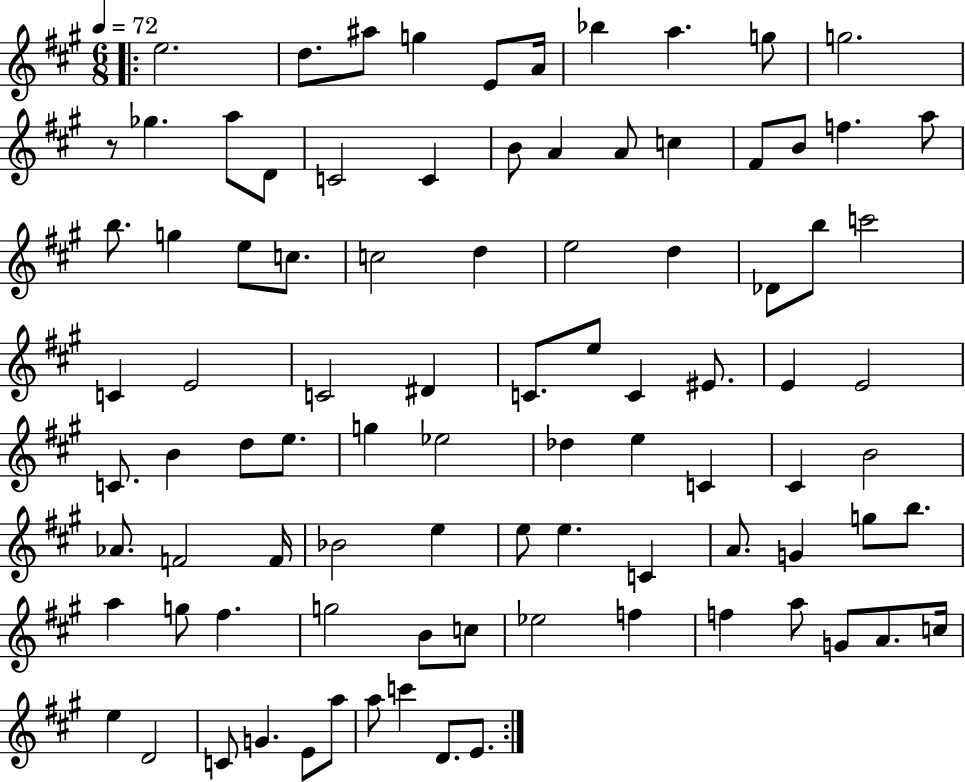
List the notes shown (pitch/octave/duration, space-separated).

E5/h. D5/e. A#5/e G5/q E4/e A4/s Bb5/q A5/q. G5/e G5/h. R/e Gb5/q. A5/e D4/e C4/h C4/q B4/e A4/q A4/e C5/q F#4/e B4/e F5/q. A5/e B5/e. G5/q E5/e C5/e. C5/h D5/q E5/h D5/q Db4/e B5/e C6/h C4/q E4/h C4/h D#4/q C4/e. E5/e C4/q E#4/e. E4/q E4/h C4/e. B4/q D5/e E5/e. G5/q Eb5/h Db5/q E5/q C4/q C#4/q B4/h Ab4/e. F4/h F4/s Bb4/h E5/q E5/e E5/q. C4/q A4/e. G4/q G5/e B5/e. A5/q G5/e F#5/q. G5/h B4/e C5/e Eb5/h F5/q F5/q A5/e G4/e A4/e. C5/s E5/q D4/h C4/e G4/q. E4/e A5/e A5/e C6/q D4/e. E4/e.